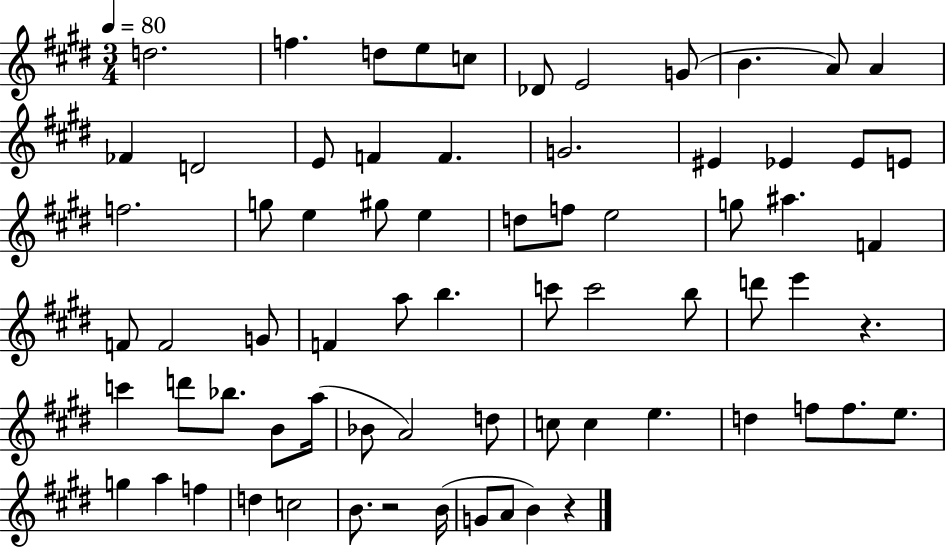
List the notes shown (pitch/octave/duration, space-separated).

D5/h. F5/q. D5/e E5/e C5/e Db4/e E4/h G4/e B4/q. A4/e A4/q Fb4/q D4/h E4/e F4/q F4/q. G4/h. E#4/q Eb4/q Eb4/e E4/e F5/h. G5/e E5/q G#5/e E5/q D5/e F5/e E5/h G5/e A#5/q. F4/q F4/e F4/h G4/e F4/q A5/e B5/q. C6/e C6/h B5/e D6/e E6/q R/q. C6/q D6/e Bb5/e. B4/e A5/s Bb4/e A4/h D5/e C5/e C5/q E5/q. D5/q F5/e F5/e. E5/e. G5/q A5/q F5/q D5/q C5/h B4/e. R/h B4/s G4/e A4/e B4/q R/q